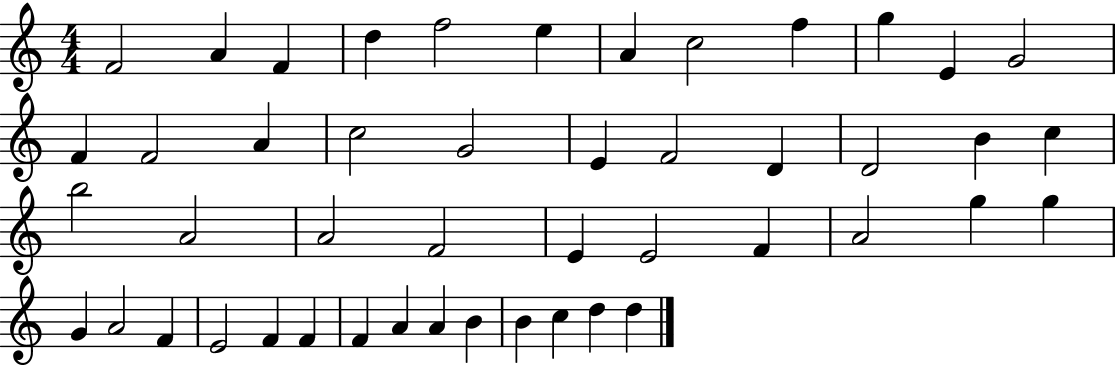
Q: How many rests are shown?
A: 0